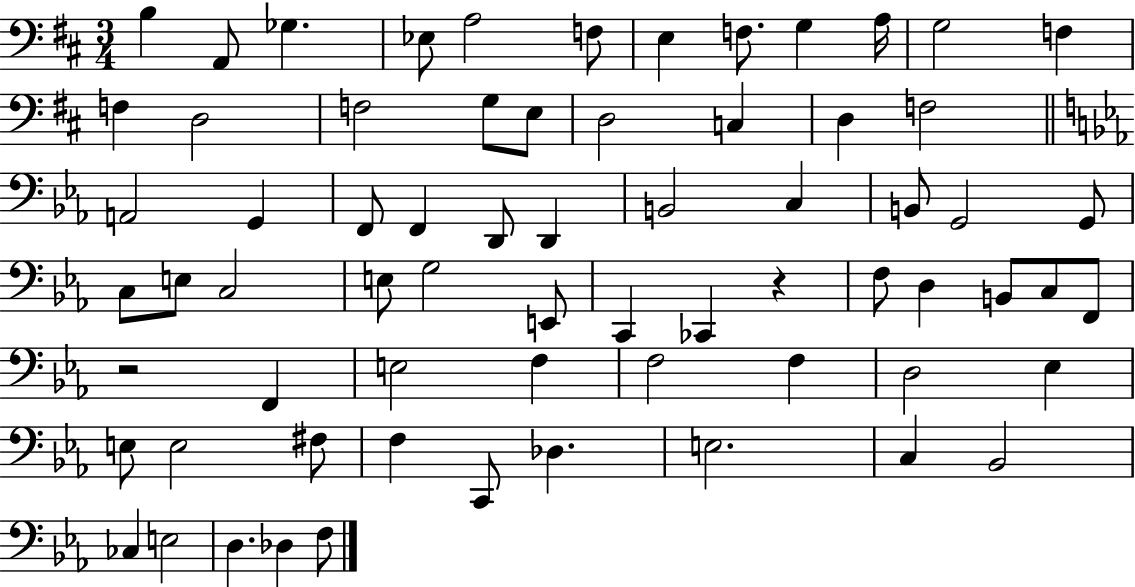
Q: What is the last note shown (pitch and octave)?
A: F3